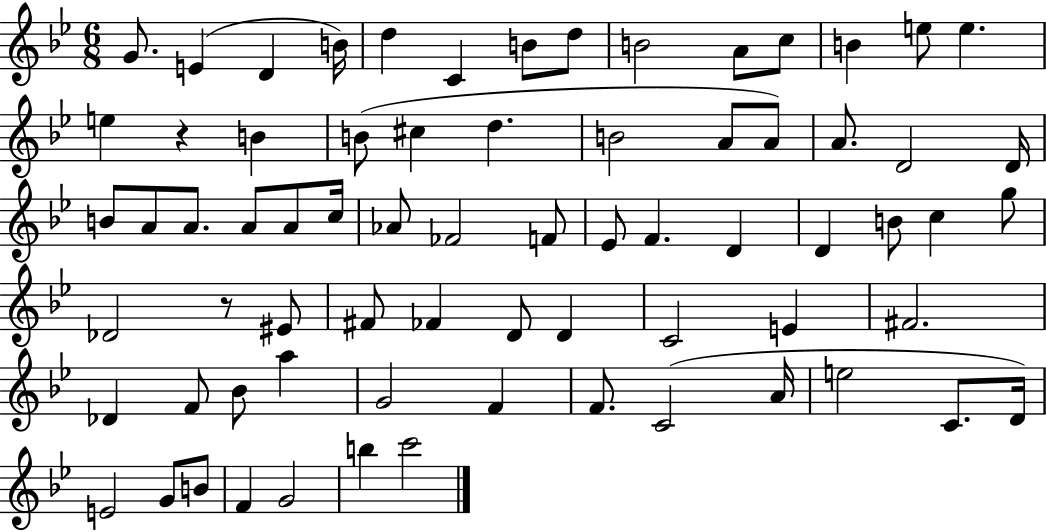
{
  \clef treble
  \numericTimeSignature
  \time 6/8
  \key bes \major
  g'8. e'4( d'4 b'16) | d''4 c'4 b'8 d''8 | b'2 a'8 c''8 | b'4 e''8 e''4. | \break e''4 r4 b'4 | b'8( cis''4 d''4. | b'2 a'8 a'8) | a'8. d'2 d'16 | \break b'8 a'8 a'8. a'8 a'8 c''16 | aes'8 fes'2 f'8 | ees'8 f'4. d'4 | d'4 b'8 c''4 g''8 | \break des'2 r8 eis'8 | fis'8 fes'4 d'8 d'4 | c'2 e'4 | fis'2. | \break des'4 f'8 bes'8 a''4 | g'2 f'4 | f'8. c'2( a'16 | e''2 c'8. d'16) | \break e'2 g'8 b'8 | f'4 g'2 | b''4 c'''2 | \bar "|."
}